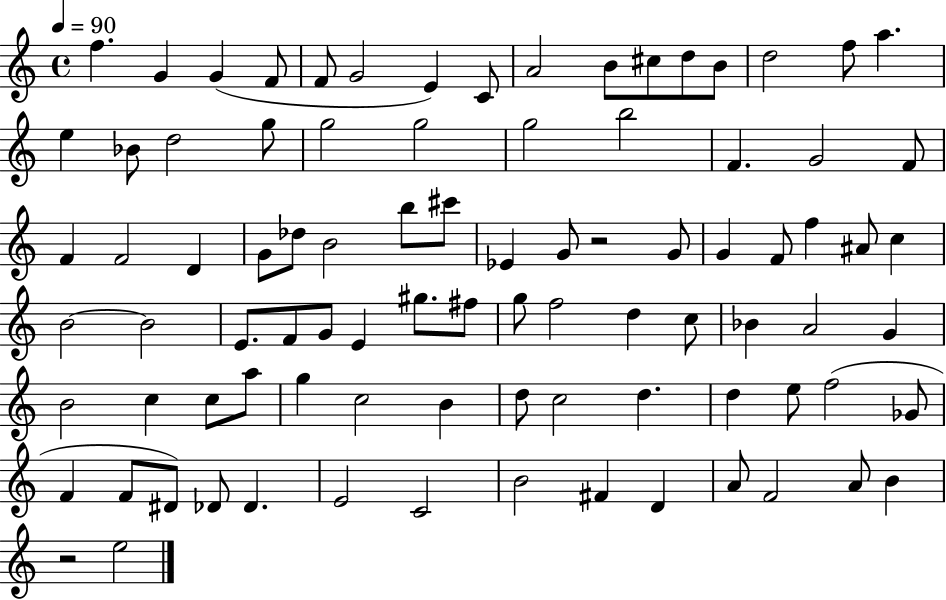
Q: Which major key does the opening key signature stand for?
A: C major